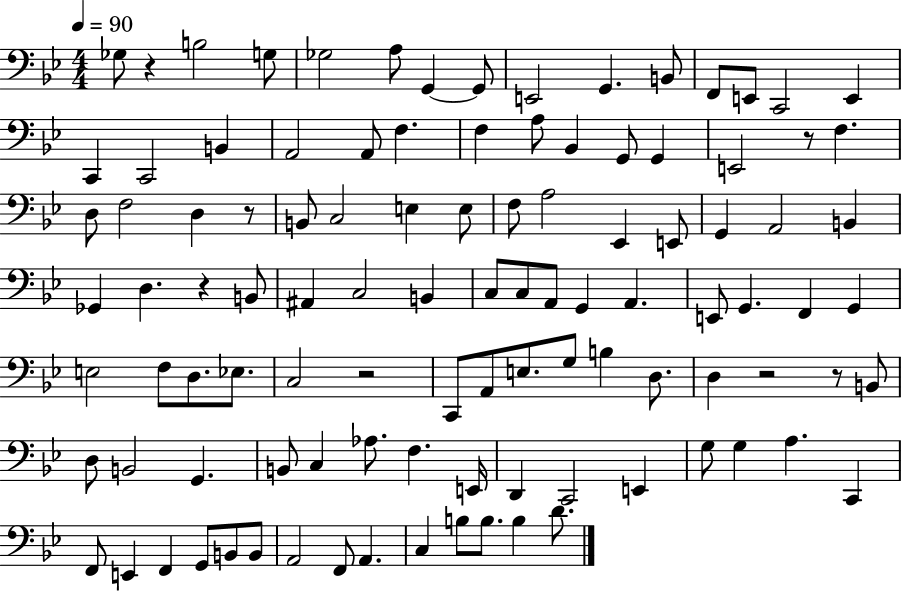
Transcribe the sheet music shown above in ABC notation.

X:1
T:
M:4/4
L:1/8
Q:1/4=90
K:Bb clef=bass
_G, z2 =B,4 =G, | _G,4 A, =G,,2- =G,, | =E,,4 G,,3 =B,, | F,, =E,, C,,4 =E,,2 |
C,,2 C,,4 =B,,2 | A,,4 A,, F,3 | F,2 A, B,,2 G,, G,,2 | =E,,4 z F,3 |
D, F,4 D,2 z | =B,, C,4 =E,2 =E, | F, A,4 E,,2 =E,, | G,,2 A,,4 =B,,2 |
_G,,2 D,3 z2 =B,, | ^A,,2 C,4 =B,,2 | C, C, A,, G,,2 A,,3 | =E,, G,,3 F,,2 G,,2 |
=E,4 F, D,3/2 _E,3/2 | C,4 z4 | C,, A,, =E,3/2 G, =B,2 D,3/2 | D,2 z4 z =B,, |
D, =B,,4 G,,3 | =B,, C,2 _A,3/2 F,3 =E,,/2 | D,,2 C,,4 =E,,2 | G, G,2 A,3 C,,2 |
F,, =E,,2 F,,2 G,, =B,, =B,, | A,,4 F,, A,,3 | C,2 =B, =B,3/2 =B,2 D3/2 |]